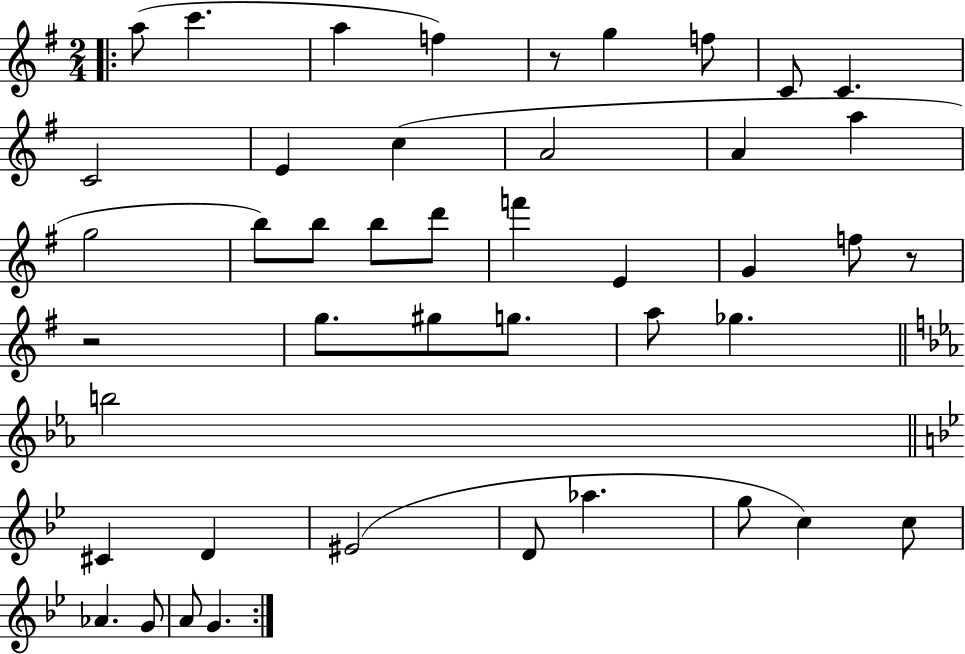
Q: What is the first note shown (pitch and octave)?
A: A5